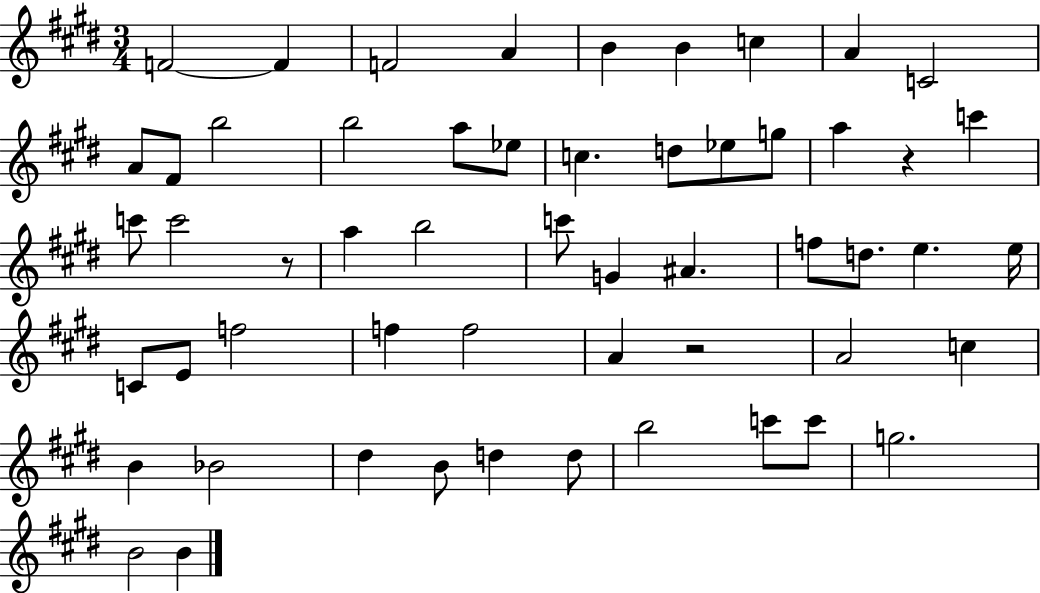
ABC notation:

X:1
T:
M:3/4
L:1/8
K:E
=F4- =F2 | =F4 A2 | B2 B2 =c2 | A2 =C4 |
A F b4 | b4 a _e | =c3 =d _e =g | a2 z2 =c'2 |
=c' =c'4 z | a2 b4 | =c' =G2 ^A3 | =f =d3/2 e3 e/2 |
=C E =f4 | =f2 =f4 | A2 z4 | A4 =c2 |
B2 _B4 | d2 B =d2 =d | b4 =c' =c' | =g6 |
B4 B2 |]